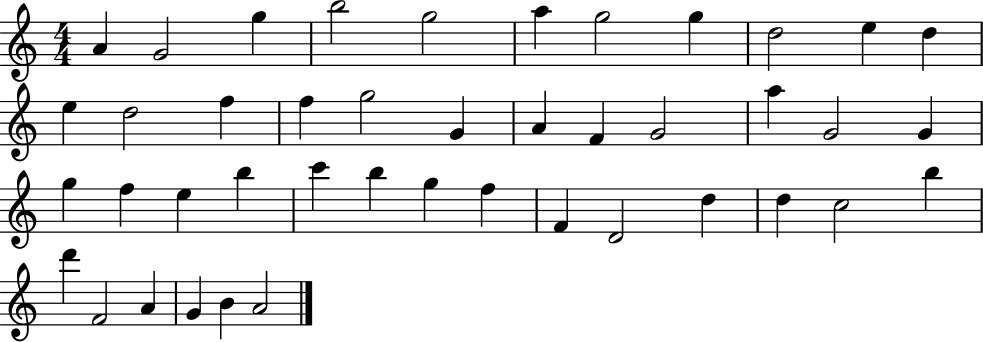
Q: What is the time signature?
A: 4/4